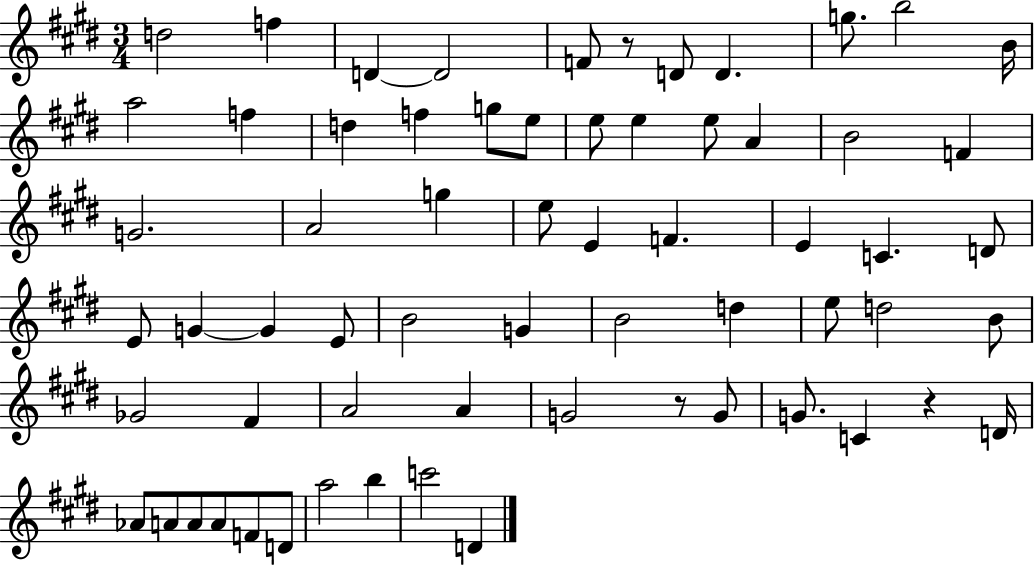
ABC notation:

X:1
T:
M:3/4
L:1/8
K:E
=d4 =f2 | =D2- =D4 | =F z =D =D3 | =g3/2 b4 B/2 |
a4 =f2 | =d2 =f2 =g e | e e2 e A2 | B4 =F2 |
=G6 | A4 =g2 | e E2 =F3 | E2 =C3 =D |
E =G2- =G2 E | B4 =G2 | B4 =d2 | e =d4 B |
_G4 F2 | A4 A2 | =G4 z =G | =G3/2 =C2 z2 =D/2 |
_A =A =A =A =F =D | a4 b2 | =c'4 =D2 |]